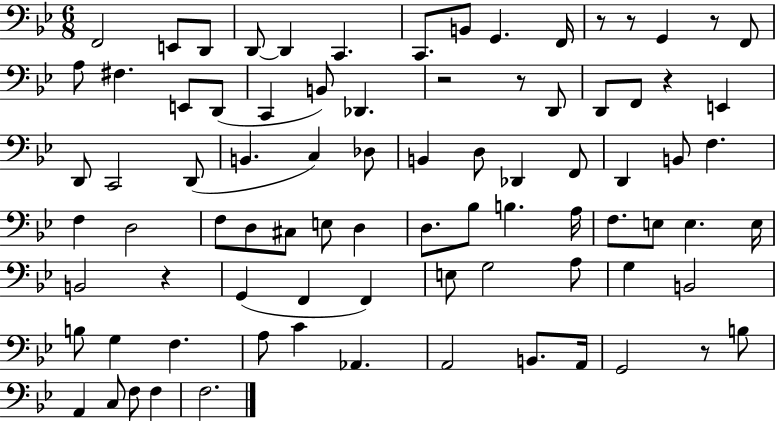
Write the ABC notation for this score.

X:1
T:
M:6/8
L:1/8
K:Bb clef=bass
F,,4 =E,, D,, | D,,- D,,2 C,,3 | C,,3/2 =B,, G,,3 F,,/2 | z z G,,2 z F,, |
A, ^F,3 =E,, (D,, | C,,2 =B,,) _D,,3 | z4 z D,, | D,, F,, z2 =E,,2 |
D,, C,,4 (D,, | =B,,3 C,2) _D, | =B,,2 D, _D,,2 F,, | D,,2 =B,, F,3 |
F,2 D,4 | F, D, ^C, =E, D,2 | D,3/2 B, =B,3 A,/2 | F,3/2 =E, =E,3 =E,/2 |
=B,,4 z2 | (G,,2 F,,2 F,,2) | =E, G,4 A, | G,2 =B,,4 |
=B, G,2 F,3 | A, C2 _A,,3 | A,,4 =B,,3/2 A,,/2 | G,,4 z =B, |
A,,2 C, F, F,2 | F,6 |]